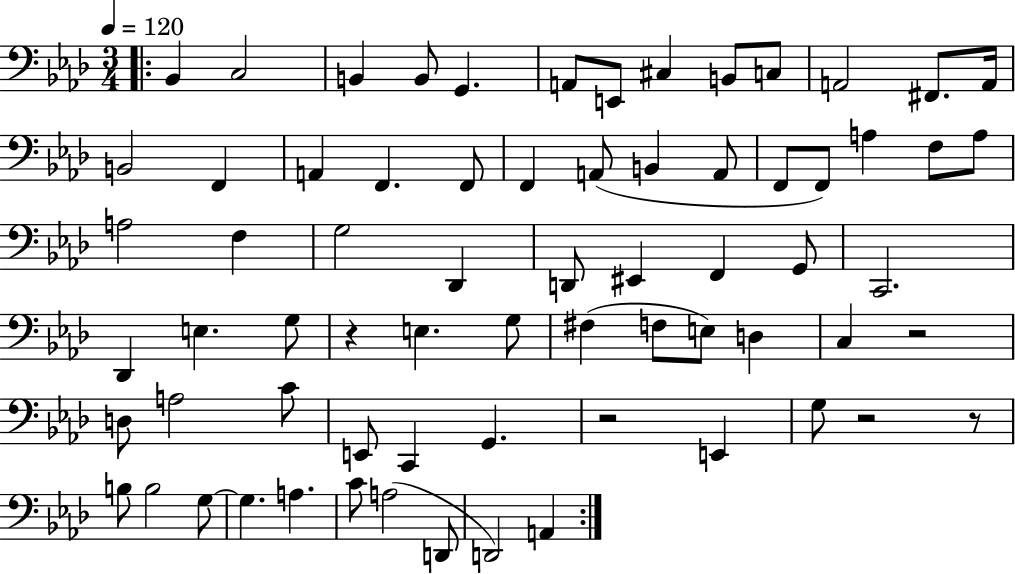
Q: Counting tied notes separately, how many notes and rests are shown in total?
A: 69